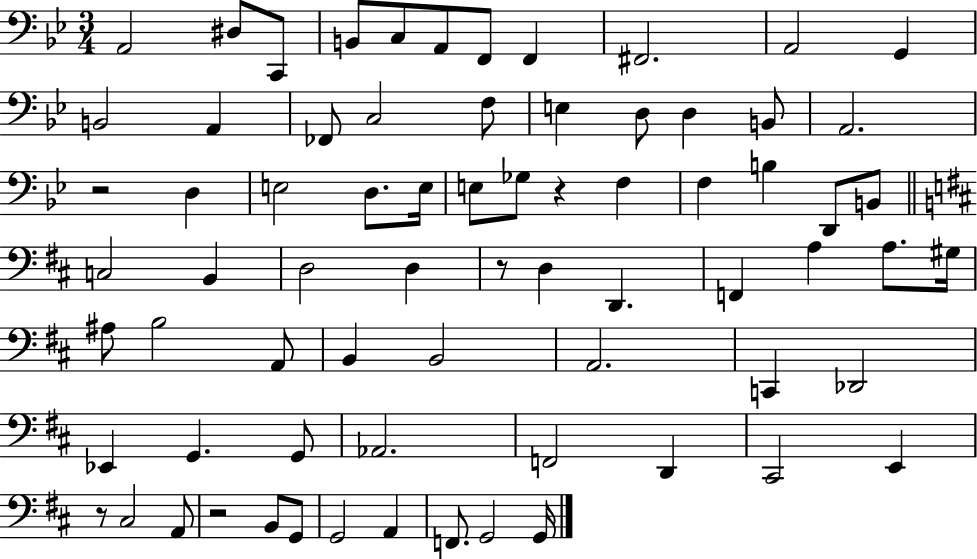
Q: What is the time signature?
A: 3/4